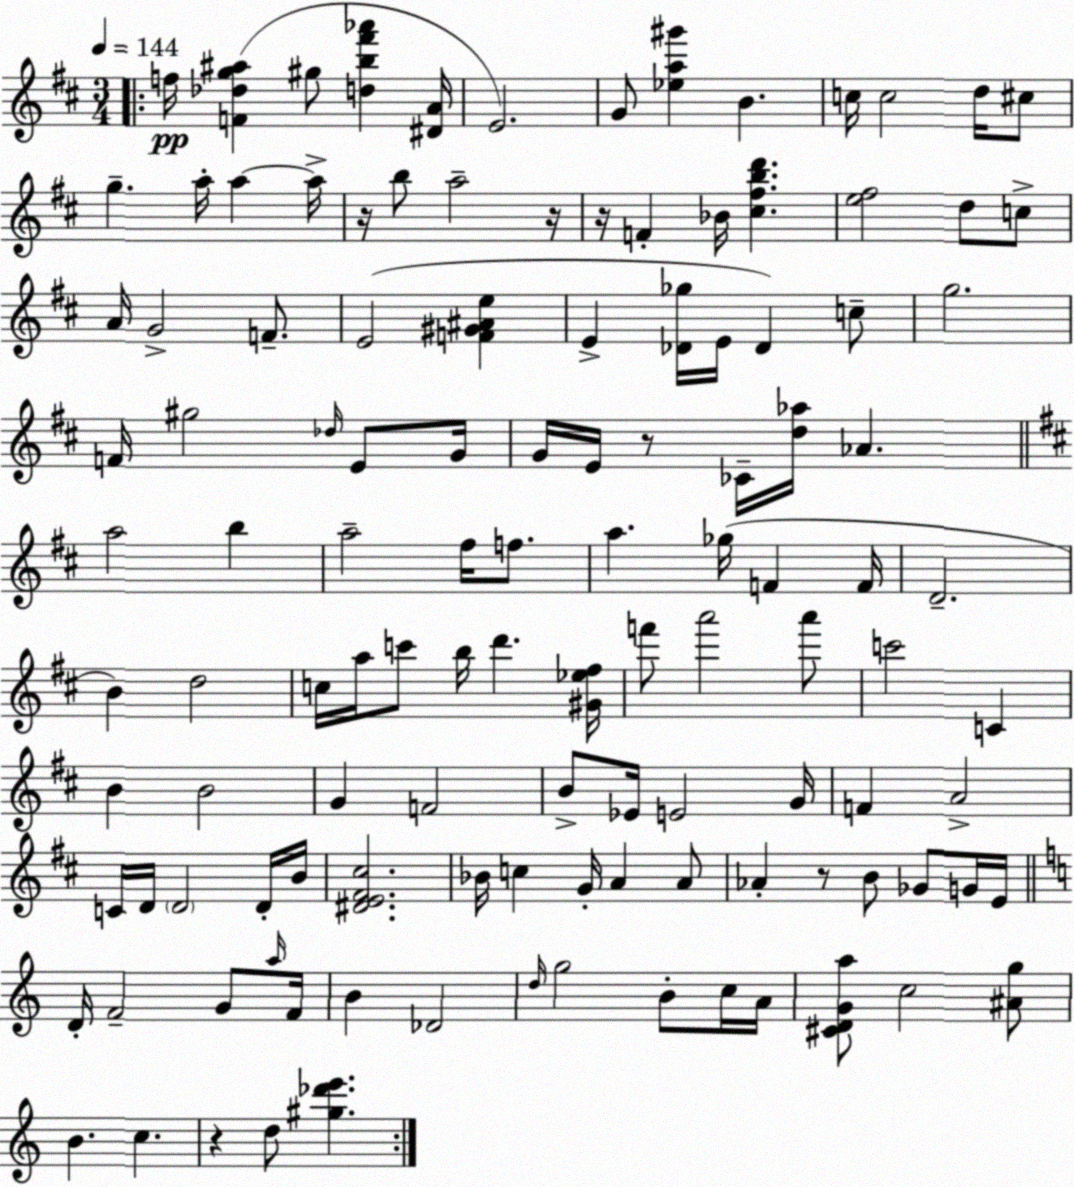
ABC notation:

X:1
T:
M:3/4
L:1/8
Q:1/4=144
K:D
|: !pp!=f/2 ([=F_dg^a]2 ^g [=db^f'_a']2 [^D=A]/2 | E6) | G [_ea^g']2 B3 | =c/2 =c4 d/2 ^c |
!tenuto!g3 .a/2 a2- !accent!a/2 | z/2 b !tenuto!a4 z/2 | z/2 .=F2 _B/2 [c^f=bd']3 | [ef]4 d !accent!=c |
A/2 !accent!G4 !tenuto!=F3/2 | (E4 [=F^G^Ae]2 | !accent!E2 [_D_g]/2 E/2 _D2) !tenuto!=c | g6 |
=F/2 ^g4 {_d/2} E =G/2 | G/2 E/2 z !tenuto!_C/2 [d_a]/2 _A3 ||
K:D
a4 b2 | !tenuto!a4 f/2 =f3/2 | a3 (_g/2 =F2 =F/2 | !tenuto!D6 |
B2) d4 | =c/2 a/2 =c' b/2 d'3 [^G_ef]/2 | =f' a'4 a' | =c'4 =C2 |
B2 B4 | G2 =F4 | !accent!B _E/2 =E4 G/2 | =F2 !accent!A4 |
=C/2 D/2 D4 .D/2 B/2 | [^DEFc]6 | _B/2 =c2 .G/2 A2 A | ._A2 z B _G =G/2 E/2 ||
K:C
.D/2 !tenuto!F4 G {a/2} F/2 | B2 _D4 | {d/2} g4 .B c/2 A/2 | [^CDGa] =c4 [^Ag] |
B3 c3 | z2 d [^g_d'e']3 :|